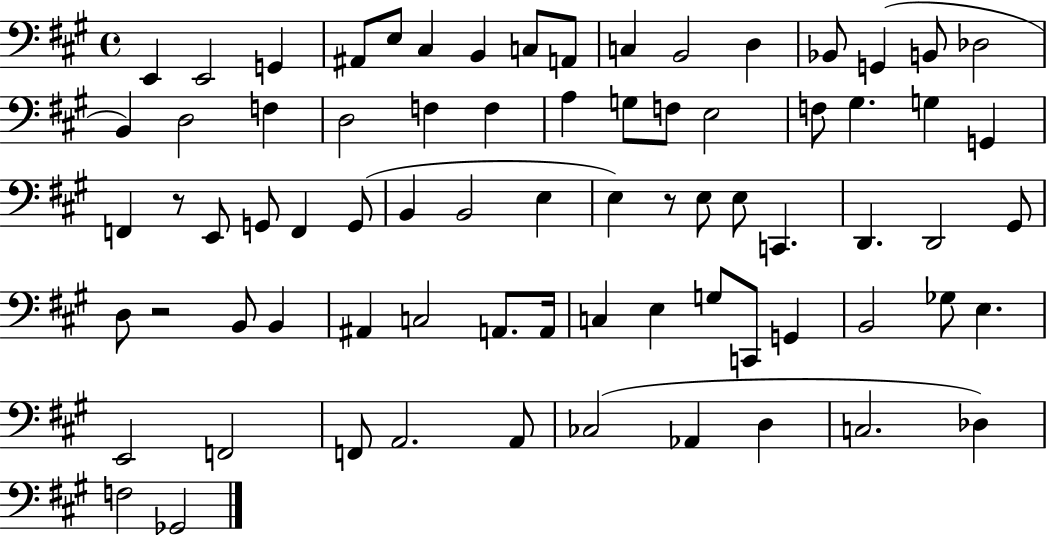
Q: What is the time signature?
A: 4/4